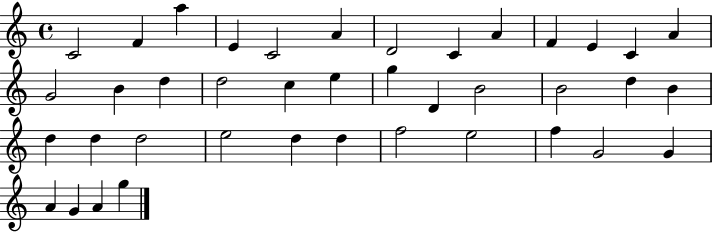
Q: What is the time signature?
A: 4/4